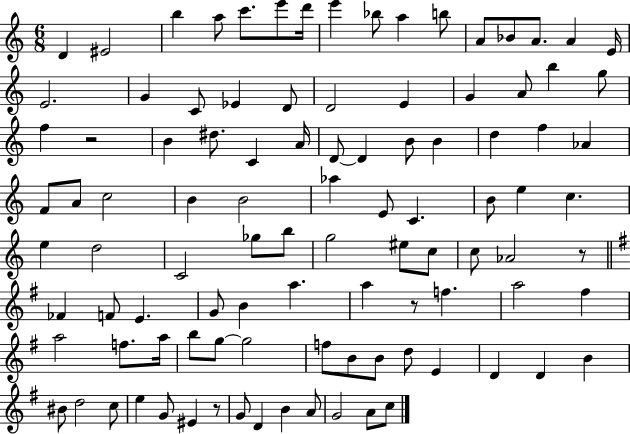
D4/q E#4/h B5/q A5/e C6/e. E6/e D6/s E6/q Bb5/e A5/q B5/e A4/e Bb4/e A4/e. A4/q E4/s E4/h. G4/q C4/e Eb4/q D4/e D4/h E4/q G4/q A4/e B5/q G5/e F5/q R/h B4/q D#5/e. C4/q A4/s D4/e D4/q B4/e B4/q D5/q F5/q Ab4/q F4/e A4/e C5/h B4/q B4/h Ab5/q E4/e C4/q. B4/e E5/q C5/q. E5/q D5/h C4/h Gb5/e B5/e G5/h E#5/e C5/e C5/e Ab4/h R/e Fb4/q F4/e E4/q. G4/e B4/q A5/q. A5/q R/e F5/q. A5/h F#5/q A5/h F5/e. A5/s B5/e G5/e G5/h F5/e B4/e B4/e D5/e E4/q D4/q D4/q B4/q B#4/e D5/h C5/e E5/q G4/e E#4/q R/e G4/e D4/q B4/q A4/e G4/h A4/e C5/e